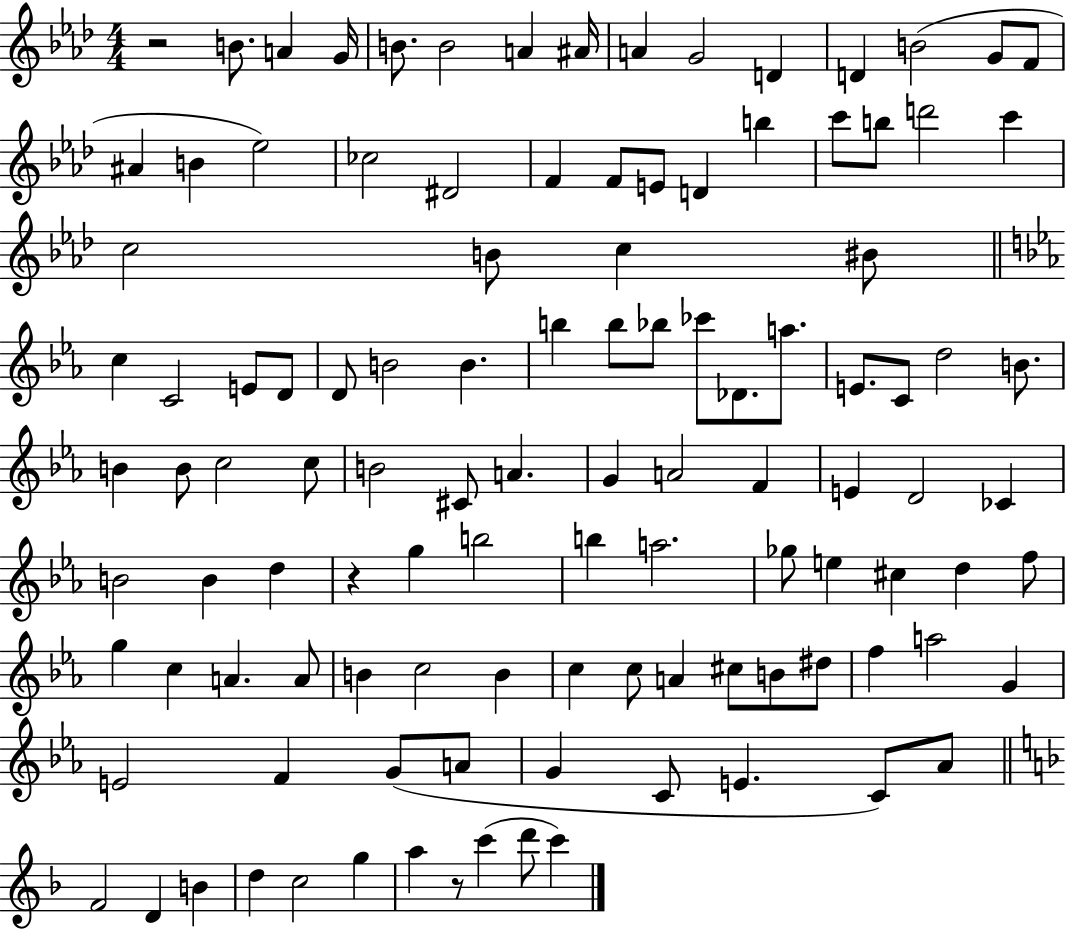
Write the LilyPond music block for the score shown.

{
  \clef treble
  \numericTimeSignature
  \time 4/4
  \key aes \major
  r2 b'8. a'4 g'16 | b'8. b'2 a'4 ais'16 | a'4 g'2 d'4 | d'4 b'2( g'8 f'8 | \break ais'4 b'4 ees''2) | ces''2 dis'2 | f'4 f'8 e'8 d'4 b''4 | c'''8 b''8 d'''2 c'''4 | \break c''2 b'8 c''4 bis'8 | \bar "||" \break \key ees \major c''4 c'2 e'8 d'8 | d'8 b'2 b'4. | b''4 b''8 bes''8 ces'''8 des'8. a''8. | e'8. c'8 d''2 b'8. | \break b'4 b'8 c''2 c''8 | b'2 cis'8 a'4. | g'4 a'2 f'4 | e'4 d'2 ces'4 | \break b'2 b'4 d''4 | r4 g''4 b''2 | b''4 a''2. | ges''8 e''4 cis''4 d''4 f''8 | \break g''4 c''4 a'4. a'8 | b'4 c''2 b'4 | c''4 c''8 a'4 cis''8 b'8 dis''8 | f''4 a''2 g'4 | \break e'2 f'4 g'8( a'8 | g'4 c'8 e'4. c'8) aes'8 | \bar "||" \break \key f \major f'2 d'4 b'4 | d''4 c''2 g''4 | a''4 r8 c'''4( d'''8 c'''4) | \bar "|."
}